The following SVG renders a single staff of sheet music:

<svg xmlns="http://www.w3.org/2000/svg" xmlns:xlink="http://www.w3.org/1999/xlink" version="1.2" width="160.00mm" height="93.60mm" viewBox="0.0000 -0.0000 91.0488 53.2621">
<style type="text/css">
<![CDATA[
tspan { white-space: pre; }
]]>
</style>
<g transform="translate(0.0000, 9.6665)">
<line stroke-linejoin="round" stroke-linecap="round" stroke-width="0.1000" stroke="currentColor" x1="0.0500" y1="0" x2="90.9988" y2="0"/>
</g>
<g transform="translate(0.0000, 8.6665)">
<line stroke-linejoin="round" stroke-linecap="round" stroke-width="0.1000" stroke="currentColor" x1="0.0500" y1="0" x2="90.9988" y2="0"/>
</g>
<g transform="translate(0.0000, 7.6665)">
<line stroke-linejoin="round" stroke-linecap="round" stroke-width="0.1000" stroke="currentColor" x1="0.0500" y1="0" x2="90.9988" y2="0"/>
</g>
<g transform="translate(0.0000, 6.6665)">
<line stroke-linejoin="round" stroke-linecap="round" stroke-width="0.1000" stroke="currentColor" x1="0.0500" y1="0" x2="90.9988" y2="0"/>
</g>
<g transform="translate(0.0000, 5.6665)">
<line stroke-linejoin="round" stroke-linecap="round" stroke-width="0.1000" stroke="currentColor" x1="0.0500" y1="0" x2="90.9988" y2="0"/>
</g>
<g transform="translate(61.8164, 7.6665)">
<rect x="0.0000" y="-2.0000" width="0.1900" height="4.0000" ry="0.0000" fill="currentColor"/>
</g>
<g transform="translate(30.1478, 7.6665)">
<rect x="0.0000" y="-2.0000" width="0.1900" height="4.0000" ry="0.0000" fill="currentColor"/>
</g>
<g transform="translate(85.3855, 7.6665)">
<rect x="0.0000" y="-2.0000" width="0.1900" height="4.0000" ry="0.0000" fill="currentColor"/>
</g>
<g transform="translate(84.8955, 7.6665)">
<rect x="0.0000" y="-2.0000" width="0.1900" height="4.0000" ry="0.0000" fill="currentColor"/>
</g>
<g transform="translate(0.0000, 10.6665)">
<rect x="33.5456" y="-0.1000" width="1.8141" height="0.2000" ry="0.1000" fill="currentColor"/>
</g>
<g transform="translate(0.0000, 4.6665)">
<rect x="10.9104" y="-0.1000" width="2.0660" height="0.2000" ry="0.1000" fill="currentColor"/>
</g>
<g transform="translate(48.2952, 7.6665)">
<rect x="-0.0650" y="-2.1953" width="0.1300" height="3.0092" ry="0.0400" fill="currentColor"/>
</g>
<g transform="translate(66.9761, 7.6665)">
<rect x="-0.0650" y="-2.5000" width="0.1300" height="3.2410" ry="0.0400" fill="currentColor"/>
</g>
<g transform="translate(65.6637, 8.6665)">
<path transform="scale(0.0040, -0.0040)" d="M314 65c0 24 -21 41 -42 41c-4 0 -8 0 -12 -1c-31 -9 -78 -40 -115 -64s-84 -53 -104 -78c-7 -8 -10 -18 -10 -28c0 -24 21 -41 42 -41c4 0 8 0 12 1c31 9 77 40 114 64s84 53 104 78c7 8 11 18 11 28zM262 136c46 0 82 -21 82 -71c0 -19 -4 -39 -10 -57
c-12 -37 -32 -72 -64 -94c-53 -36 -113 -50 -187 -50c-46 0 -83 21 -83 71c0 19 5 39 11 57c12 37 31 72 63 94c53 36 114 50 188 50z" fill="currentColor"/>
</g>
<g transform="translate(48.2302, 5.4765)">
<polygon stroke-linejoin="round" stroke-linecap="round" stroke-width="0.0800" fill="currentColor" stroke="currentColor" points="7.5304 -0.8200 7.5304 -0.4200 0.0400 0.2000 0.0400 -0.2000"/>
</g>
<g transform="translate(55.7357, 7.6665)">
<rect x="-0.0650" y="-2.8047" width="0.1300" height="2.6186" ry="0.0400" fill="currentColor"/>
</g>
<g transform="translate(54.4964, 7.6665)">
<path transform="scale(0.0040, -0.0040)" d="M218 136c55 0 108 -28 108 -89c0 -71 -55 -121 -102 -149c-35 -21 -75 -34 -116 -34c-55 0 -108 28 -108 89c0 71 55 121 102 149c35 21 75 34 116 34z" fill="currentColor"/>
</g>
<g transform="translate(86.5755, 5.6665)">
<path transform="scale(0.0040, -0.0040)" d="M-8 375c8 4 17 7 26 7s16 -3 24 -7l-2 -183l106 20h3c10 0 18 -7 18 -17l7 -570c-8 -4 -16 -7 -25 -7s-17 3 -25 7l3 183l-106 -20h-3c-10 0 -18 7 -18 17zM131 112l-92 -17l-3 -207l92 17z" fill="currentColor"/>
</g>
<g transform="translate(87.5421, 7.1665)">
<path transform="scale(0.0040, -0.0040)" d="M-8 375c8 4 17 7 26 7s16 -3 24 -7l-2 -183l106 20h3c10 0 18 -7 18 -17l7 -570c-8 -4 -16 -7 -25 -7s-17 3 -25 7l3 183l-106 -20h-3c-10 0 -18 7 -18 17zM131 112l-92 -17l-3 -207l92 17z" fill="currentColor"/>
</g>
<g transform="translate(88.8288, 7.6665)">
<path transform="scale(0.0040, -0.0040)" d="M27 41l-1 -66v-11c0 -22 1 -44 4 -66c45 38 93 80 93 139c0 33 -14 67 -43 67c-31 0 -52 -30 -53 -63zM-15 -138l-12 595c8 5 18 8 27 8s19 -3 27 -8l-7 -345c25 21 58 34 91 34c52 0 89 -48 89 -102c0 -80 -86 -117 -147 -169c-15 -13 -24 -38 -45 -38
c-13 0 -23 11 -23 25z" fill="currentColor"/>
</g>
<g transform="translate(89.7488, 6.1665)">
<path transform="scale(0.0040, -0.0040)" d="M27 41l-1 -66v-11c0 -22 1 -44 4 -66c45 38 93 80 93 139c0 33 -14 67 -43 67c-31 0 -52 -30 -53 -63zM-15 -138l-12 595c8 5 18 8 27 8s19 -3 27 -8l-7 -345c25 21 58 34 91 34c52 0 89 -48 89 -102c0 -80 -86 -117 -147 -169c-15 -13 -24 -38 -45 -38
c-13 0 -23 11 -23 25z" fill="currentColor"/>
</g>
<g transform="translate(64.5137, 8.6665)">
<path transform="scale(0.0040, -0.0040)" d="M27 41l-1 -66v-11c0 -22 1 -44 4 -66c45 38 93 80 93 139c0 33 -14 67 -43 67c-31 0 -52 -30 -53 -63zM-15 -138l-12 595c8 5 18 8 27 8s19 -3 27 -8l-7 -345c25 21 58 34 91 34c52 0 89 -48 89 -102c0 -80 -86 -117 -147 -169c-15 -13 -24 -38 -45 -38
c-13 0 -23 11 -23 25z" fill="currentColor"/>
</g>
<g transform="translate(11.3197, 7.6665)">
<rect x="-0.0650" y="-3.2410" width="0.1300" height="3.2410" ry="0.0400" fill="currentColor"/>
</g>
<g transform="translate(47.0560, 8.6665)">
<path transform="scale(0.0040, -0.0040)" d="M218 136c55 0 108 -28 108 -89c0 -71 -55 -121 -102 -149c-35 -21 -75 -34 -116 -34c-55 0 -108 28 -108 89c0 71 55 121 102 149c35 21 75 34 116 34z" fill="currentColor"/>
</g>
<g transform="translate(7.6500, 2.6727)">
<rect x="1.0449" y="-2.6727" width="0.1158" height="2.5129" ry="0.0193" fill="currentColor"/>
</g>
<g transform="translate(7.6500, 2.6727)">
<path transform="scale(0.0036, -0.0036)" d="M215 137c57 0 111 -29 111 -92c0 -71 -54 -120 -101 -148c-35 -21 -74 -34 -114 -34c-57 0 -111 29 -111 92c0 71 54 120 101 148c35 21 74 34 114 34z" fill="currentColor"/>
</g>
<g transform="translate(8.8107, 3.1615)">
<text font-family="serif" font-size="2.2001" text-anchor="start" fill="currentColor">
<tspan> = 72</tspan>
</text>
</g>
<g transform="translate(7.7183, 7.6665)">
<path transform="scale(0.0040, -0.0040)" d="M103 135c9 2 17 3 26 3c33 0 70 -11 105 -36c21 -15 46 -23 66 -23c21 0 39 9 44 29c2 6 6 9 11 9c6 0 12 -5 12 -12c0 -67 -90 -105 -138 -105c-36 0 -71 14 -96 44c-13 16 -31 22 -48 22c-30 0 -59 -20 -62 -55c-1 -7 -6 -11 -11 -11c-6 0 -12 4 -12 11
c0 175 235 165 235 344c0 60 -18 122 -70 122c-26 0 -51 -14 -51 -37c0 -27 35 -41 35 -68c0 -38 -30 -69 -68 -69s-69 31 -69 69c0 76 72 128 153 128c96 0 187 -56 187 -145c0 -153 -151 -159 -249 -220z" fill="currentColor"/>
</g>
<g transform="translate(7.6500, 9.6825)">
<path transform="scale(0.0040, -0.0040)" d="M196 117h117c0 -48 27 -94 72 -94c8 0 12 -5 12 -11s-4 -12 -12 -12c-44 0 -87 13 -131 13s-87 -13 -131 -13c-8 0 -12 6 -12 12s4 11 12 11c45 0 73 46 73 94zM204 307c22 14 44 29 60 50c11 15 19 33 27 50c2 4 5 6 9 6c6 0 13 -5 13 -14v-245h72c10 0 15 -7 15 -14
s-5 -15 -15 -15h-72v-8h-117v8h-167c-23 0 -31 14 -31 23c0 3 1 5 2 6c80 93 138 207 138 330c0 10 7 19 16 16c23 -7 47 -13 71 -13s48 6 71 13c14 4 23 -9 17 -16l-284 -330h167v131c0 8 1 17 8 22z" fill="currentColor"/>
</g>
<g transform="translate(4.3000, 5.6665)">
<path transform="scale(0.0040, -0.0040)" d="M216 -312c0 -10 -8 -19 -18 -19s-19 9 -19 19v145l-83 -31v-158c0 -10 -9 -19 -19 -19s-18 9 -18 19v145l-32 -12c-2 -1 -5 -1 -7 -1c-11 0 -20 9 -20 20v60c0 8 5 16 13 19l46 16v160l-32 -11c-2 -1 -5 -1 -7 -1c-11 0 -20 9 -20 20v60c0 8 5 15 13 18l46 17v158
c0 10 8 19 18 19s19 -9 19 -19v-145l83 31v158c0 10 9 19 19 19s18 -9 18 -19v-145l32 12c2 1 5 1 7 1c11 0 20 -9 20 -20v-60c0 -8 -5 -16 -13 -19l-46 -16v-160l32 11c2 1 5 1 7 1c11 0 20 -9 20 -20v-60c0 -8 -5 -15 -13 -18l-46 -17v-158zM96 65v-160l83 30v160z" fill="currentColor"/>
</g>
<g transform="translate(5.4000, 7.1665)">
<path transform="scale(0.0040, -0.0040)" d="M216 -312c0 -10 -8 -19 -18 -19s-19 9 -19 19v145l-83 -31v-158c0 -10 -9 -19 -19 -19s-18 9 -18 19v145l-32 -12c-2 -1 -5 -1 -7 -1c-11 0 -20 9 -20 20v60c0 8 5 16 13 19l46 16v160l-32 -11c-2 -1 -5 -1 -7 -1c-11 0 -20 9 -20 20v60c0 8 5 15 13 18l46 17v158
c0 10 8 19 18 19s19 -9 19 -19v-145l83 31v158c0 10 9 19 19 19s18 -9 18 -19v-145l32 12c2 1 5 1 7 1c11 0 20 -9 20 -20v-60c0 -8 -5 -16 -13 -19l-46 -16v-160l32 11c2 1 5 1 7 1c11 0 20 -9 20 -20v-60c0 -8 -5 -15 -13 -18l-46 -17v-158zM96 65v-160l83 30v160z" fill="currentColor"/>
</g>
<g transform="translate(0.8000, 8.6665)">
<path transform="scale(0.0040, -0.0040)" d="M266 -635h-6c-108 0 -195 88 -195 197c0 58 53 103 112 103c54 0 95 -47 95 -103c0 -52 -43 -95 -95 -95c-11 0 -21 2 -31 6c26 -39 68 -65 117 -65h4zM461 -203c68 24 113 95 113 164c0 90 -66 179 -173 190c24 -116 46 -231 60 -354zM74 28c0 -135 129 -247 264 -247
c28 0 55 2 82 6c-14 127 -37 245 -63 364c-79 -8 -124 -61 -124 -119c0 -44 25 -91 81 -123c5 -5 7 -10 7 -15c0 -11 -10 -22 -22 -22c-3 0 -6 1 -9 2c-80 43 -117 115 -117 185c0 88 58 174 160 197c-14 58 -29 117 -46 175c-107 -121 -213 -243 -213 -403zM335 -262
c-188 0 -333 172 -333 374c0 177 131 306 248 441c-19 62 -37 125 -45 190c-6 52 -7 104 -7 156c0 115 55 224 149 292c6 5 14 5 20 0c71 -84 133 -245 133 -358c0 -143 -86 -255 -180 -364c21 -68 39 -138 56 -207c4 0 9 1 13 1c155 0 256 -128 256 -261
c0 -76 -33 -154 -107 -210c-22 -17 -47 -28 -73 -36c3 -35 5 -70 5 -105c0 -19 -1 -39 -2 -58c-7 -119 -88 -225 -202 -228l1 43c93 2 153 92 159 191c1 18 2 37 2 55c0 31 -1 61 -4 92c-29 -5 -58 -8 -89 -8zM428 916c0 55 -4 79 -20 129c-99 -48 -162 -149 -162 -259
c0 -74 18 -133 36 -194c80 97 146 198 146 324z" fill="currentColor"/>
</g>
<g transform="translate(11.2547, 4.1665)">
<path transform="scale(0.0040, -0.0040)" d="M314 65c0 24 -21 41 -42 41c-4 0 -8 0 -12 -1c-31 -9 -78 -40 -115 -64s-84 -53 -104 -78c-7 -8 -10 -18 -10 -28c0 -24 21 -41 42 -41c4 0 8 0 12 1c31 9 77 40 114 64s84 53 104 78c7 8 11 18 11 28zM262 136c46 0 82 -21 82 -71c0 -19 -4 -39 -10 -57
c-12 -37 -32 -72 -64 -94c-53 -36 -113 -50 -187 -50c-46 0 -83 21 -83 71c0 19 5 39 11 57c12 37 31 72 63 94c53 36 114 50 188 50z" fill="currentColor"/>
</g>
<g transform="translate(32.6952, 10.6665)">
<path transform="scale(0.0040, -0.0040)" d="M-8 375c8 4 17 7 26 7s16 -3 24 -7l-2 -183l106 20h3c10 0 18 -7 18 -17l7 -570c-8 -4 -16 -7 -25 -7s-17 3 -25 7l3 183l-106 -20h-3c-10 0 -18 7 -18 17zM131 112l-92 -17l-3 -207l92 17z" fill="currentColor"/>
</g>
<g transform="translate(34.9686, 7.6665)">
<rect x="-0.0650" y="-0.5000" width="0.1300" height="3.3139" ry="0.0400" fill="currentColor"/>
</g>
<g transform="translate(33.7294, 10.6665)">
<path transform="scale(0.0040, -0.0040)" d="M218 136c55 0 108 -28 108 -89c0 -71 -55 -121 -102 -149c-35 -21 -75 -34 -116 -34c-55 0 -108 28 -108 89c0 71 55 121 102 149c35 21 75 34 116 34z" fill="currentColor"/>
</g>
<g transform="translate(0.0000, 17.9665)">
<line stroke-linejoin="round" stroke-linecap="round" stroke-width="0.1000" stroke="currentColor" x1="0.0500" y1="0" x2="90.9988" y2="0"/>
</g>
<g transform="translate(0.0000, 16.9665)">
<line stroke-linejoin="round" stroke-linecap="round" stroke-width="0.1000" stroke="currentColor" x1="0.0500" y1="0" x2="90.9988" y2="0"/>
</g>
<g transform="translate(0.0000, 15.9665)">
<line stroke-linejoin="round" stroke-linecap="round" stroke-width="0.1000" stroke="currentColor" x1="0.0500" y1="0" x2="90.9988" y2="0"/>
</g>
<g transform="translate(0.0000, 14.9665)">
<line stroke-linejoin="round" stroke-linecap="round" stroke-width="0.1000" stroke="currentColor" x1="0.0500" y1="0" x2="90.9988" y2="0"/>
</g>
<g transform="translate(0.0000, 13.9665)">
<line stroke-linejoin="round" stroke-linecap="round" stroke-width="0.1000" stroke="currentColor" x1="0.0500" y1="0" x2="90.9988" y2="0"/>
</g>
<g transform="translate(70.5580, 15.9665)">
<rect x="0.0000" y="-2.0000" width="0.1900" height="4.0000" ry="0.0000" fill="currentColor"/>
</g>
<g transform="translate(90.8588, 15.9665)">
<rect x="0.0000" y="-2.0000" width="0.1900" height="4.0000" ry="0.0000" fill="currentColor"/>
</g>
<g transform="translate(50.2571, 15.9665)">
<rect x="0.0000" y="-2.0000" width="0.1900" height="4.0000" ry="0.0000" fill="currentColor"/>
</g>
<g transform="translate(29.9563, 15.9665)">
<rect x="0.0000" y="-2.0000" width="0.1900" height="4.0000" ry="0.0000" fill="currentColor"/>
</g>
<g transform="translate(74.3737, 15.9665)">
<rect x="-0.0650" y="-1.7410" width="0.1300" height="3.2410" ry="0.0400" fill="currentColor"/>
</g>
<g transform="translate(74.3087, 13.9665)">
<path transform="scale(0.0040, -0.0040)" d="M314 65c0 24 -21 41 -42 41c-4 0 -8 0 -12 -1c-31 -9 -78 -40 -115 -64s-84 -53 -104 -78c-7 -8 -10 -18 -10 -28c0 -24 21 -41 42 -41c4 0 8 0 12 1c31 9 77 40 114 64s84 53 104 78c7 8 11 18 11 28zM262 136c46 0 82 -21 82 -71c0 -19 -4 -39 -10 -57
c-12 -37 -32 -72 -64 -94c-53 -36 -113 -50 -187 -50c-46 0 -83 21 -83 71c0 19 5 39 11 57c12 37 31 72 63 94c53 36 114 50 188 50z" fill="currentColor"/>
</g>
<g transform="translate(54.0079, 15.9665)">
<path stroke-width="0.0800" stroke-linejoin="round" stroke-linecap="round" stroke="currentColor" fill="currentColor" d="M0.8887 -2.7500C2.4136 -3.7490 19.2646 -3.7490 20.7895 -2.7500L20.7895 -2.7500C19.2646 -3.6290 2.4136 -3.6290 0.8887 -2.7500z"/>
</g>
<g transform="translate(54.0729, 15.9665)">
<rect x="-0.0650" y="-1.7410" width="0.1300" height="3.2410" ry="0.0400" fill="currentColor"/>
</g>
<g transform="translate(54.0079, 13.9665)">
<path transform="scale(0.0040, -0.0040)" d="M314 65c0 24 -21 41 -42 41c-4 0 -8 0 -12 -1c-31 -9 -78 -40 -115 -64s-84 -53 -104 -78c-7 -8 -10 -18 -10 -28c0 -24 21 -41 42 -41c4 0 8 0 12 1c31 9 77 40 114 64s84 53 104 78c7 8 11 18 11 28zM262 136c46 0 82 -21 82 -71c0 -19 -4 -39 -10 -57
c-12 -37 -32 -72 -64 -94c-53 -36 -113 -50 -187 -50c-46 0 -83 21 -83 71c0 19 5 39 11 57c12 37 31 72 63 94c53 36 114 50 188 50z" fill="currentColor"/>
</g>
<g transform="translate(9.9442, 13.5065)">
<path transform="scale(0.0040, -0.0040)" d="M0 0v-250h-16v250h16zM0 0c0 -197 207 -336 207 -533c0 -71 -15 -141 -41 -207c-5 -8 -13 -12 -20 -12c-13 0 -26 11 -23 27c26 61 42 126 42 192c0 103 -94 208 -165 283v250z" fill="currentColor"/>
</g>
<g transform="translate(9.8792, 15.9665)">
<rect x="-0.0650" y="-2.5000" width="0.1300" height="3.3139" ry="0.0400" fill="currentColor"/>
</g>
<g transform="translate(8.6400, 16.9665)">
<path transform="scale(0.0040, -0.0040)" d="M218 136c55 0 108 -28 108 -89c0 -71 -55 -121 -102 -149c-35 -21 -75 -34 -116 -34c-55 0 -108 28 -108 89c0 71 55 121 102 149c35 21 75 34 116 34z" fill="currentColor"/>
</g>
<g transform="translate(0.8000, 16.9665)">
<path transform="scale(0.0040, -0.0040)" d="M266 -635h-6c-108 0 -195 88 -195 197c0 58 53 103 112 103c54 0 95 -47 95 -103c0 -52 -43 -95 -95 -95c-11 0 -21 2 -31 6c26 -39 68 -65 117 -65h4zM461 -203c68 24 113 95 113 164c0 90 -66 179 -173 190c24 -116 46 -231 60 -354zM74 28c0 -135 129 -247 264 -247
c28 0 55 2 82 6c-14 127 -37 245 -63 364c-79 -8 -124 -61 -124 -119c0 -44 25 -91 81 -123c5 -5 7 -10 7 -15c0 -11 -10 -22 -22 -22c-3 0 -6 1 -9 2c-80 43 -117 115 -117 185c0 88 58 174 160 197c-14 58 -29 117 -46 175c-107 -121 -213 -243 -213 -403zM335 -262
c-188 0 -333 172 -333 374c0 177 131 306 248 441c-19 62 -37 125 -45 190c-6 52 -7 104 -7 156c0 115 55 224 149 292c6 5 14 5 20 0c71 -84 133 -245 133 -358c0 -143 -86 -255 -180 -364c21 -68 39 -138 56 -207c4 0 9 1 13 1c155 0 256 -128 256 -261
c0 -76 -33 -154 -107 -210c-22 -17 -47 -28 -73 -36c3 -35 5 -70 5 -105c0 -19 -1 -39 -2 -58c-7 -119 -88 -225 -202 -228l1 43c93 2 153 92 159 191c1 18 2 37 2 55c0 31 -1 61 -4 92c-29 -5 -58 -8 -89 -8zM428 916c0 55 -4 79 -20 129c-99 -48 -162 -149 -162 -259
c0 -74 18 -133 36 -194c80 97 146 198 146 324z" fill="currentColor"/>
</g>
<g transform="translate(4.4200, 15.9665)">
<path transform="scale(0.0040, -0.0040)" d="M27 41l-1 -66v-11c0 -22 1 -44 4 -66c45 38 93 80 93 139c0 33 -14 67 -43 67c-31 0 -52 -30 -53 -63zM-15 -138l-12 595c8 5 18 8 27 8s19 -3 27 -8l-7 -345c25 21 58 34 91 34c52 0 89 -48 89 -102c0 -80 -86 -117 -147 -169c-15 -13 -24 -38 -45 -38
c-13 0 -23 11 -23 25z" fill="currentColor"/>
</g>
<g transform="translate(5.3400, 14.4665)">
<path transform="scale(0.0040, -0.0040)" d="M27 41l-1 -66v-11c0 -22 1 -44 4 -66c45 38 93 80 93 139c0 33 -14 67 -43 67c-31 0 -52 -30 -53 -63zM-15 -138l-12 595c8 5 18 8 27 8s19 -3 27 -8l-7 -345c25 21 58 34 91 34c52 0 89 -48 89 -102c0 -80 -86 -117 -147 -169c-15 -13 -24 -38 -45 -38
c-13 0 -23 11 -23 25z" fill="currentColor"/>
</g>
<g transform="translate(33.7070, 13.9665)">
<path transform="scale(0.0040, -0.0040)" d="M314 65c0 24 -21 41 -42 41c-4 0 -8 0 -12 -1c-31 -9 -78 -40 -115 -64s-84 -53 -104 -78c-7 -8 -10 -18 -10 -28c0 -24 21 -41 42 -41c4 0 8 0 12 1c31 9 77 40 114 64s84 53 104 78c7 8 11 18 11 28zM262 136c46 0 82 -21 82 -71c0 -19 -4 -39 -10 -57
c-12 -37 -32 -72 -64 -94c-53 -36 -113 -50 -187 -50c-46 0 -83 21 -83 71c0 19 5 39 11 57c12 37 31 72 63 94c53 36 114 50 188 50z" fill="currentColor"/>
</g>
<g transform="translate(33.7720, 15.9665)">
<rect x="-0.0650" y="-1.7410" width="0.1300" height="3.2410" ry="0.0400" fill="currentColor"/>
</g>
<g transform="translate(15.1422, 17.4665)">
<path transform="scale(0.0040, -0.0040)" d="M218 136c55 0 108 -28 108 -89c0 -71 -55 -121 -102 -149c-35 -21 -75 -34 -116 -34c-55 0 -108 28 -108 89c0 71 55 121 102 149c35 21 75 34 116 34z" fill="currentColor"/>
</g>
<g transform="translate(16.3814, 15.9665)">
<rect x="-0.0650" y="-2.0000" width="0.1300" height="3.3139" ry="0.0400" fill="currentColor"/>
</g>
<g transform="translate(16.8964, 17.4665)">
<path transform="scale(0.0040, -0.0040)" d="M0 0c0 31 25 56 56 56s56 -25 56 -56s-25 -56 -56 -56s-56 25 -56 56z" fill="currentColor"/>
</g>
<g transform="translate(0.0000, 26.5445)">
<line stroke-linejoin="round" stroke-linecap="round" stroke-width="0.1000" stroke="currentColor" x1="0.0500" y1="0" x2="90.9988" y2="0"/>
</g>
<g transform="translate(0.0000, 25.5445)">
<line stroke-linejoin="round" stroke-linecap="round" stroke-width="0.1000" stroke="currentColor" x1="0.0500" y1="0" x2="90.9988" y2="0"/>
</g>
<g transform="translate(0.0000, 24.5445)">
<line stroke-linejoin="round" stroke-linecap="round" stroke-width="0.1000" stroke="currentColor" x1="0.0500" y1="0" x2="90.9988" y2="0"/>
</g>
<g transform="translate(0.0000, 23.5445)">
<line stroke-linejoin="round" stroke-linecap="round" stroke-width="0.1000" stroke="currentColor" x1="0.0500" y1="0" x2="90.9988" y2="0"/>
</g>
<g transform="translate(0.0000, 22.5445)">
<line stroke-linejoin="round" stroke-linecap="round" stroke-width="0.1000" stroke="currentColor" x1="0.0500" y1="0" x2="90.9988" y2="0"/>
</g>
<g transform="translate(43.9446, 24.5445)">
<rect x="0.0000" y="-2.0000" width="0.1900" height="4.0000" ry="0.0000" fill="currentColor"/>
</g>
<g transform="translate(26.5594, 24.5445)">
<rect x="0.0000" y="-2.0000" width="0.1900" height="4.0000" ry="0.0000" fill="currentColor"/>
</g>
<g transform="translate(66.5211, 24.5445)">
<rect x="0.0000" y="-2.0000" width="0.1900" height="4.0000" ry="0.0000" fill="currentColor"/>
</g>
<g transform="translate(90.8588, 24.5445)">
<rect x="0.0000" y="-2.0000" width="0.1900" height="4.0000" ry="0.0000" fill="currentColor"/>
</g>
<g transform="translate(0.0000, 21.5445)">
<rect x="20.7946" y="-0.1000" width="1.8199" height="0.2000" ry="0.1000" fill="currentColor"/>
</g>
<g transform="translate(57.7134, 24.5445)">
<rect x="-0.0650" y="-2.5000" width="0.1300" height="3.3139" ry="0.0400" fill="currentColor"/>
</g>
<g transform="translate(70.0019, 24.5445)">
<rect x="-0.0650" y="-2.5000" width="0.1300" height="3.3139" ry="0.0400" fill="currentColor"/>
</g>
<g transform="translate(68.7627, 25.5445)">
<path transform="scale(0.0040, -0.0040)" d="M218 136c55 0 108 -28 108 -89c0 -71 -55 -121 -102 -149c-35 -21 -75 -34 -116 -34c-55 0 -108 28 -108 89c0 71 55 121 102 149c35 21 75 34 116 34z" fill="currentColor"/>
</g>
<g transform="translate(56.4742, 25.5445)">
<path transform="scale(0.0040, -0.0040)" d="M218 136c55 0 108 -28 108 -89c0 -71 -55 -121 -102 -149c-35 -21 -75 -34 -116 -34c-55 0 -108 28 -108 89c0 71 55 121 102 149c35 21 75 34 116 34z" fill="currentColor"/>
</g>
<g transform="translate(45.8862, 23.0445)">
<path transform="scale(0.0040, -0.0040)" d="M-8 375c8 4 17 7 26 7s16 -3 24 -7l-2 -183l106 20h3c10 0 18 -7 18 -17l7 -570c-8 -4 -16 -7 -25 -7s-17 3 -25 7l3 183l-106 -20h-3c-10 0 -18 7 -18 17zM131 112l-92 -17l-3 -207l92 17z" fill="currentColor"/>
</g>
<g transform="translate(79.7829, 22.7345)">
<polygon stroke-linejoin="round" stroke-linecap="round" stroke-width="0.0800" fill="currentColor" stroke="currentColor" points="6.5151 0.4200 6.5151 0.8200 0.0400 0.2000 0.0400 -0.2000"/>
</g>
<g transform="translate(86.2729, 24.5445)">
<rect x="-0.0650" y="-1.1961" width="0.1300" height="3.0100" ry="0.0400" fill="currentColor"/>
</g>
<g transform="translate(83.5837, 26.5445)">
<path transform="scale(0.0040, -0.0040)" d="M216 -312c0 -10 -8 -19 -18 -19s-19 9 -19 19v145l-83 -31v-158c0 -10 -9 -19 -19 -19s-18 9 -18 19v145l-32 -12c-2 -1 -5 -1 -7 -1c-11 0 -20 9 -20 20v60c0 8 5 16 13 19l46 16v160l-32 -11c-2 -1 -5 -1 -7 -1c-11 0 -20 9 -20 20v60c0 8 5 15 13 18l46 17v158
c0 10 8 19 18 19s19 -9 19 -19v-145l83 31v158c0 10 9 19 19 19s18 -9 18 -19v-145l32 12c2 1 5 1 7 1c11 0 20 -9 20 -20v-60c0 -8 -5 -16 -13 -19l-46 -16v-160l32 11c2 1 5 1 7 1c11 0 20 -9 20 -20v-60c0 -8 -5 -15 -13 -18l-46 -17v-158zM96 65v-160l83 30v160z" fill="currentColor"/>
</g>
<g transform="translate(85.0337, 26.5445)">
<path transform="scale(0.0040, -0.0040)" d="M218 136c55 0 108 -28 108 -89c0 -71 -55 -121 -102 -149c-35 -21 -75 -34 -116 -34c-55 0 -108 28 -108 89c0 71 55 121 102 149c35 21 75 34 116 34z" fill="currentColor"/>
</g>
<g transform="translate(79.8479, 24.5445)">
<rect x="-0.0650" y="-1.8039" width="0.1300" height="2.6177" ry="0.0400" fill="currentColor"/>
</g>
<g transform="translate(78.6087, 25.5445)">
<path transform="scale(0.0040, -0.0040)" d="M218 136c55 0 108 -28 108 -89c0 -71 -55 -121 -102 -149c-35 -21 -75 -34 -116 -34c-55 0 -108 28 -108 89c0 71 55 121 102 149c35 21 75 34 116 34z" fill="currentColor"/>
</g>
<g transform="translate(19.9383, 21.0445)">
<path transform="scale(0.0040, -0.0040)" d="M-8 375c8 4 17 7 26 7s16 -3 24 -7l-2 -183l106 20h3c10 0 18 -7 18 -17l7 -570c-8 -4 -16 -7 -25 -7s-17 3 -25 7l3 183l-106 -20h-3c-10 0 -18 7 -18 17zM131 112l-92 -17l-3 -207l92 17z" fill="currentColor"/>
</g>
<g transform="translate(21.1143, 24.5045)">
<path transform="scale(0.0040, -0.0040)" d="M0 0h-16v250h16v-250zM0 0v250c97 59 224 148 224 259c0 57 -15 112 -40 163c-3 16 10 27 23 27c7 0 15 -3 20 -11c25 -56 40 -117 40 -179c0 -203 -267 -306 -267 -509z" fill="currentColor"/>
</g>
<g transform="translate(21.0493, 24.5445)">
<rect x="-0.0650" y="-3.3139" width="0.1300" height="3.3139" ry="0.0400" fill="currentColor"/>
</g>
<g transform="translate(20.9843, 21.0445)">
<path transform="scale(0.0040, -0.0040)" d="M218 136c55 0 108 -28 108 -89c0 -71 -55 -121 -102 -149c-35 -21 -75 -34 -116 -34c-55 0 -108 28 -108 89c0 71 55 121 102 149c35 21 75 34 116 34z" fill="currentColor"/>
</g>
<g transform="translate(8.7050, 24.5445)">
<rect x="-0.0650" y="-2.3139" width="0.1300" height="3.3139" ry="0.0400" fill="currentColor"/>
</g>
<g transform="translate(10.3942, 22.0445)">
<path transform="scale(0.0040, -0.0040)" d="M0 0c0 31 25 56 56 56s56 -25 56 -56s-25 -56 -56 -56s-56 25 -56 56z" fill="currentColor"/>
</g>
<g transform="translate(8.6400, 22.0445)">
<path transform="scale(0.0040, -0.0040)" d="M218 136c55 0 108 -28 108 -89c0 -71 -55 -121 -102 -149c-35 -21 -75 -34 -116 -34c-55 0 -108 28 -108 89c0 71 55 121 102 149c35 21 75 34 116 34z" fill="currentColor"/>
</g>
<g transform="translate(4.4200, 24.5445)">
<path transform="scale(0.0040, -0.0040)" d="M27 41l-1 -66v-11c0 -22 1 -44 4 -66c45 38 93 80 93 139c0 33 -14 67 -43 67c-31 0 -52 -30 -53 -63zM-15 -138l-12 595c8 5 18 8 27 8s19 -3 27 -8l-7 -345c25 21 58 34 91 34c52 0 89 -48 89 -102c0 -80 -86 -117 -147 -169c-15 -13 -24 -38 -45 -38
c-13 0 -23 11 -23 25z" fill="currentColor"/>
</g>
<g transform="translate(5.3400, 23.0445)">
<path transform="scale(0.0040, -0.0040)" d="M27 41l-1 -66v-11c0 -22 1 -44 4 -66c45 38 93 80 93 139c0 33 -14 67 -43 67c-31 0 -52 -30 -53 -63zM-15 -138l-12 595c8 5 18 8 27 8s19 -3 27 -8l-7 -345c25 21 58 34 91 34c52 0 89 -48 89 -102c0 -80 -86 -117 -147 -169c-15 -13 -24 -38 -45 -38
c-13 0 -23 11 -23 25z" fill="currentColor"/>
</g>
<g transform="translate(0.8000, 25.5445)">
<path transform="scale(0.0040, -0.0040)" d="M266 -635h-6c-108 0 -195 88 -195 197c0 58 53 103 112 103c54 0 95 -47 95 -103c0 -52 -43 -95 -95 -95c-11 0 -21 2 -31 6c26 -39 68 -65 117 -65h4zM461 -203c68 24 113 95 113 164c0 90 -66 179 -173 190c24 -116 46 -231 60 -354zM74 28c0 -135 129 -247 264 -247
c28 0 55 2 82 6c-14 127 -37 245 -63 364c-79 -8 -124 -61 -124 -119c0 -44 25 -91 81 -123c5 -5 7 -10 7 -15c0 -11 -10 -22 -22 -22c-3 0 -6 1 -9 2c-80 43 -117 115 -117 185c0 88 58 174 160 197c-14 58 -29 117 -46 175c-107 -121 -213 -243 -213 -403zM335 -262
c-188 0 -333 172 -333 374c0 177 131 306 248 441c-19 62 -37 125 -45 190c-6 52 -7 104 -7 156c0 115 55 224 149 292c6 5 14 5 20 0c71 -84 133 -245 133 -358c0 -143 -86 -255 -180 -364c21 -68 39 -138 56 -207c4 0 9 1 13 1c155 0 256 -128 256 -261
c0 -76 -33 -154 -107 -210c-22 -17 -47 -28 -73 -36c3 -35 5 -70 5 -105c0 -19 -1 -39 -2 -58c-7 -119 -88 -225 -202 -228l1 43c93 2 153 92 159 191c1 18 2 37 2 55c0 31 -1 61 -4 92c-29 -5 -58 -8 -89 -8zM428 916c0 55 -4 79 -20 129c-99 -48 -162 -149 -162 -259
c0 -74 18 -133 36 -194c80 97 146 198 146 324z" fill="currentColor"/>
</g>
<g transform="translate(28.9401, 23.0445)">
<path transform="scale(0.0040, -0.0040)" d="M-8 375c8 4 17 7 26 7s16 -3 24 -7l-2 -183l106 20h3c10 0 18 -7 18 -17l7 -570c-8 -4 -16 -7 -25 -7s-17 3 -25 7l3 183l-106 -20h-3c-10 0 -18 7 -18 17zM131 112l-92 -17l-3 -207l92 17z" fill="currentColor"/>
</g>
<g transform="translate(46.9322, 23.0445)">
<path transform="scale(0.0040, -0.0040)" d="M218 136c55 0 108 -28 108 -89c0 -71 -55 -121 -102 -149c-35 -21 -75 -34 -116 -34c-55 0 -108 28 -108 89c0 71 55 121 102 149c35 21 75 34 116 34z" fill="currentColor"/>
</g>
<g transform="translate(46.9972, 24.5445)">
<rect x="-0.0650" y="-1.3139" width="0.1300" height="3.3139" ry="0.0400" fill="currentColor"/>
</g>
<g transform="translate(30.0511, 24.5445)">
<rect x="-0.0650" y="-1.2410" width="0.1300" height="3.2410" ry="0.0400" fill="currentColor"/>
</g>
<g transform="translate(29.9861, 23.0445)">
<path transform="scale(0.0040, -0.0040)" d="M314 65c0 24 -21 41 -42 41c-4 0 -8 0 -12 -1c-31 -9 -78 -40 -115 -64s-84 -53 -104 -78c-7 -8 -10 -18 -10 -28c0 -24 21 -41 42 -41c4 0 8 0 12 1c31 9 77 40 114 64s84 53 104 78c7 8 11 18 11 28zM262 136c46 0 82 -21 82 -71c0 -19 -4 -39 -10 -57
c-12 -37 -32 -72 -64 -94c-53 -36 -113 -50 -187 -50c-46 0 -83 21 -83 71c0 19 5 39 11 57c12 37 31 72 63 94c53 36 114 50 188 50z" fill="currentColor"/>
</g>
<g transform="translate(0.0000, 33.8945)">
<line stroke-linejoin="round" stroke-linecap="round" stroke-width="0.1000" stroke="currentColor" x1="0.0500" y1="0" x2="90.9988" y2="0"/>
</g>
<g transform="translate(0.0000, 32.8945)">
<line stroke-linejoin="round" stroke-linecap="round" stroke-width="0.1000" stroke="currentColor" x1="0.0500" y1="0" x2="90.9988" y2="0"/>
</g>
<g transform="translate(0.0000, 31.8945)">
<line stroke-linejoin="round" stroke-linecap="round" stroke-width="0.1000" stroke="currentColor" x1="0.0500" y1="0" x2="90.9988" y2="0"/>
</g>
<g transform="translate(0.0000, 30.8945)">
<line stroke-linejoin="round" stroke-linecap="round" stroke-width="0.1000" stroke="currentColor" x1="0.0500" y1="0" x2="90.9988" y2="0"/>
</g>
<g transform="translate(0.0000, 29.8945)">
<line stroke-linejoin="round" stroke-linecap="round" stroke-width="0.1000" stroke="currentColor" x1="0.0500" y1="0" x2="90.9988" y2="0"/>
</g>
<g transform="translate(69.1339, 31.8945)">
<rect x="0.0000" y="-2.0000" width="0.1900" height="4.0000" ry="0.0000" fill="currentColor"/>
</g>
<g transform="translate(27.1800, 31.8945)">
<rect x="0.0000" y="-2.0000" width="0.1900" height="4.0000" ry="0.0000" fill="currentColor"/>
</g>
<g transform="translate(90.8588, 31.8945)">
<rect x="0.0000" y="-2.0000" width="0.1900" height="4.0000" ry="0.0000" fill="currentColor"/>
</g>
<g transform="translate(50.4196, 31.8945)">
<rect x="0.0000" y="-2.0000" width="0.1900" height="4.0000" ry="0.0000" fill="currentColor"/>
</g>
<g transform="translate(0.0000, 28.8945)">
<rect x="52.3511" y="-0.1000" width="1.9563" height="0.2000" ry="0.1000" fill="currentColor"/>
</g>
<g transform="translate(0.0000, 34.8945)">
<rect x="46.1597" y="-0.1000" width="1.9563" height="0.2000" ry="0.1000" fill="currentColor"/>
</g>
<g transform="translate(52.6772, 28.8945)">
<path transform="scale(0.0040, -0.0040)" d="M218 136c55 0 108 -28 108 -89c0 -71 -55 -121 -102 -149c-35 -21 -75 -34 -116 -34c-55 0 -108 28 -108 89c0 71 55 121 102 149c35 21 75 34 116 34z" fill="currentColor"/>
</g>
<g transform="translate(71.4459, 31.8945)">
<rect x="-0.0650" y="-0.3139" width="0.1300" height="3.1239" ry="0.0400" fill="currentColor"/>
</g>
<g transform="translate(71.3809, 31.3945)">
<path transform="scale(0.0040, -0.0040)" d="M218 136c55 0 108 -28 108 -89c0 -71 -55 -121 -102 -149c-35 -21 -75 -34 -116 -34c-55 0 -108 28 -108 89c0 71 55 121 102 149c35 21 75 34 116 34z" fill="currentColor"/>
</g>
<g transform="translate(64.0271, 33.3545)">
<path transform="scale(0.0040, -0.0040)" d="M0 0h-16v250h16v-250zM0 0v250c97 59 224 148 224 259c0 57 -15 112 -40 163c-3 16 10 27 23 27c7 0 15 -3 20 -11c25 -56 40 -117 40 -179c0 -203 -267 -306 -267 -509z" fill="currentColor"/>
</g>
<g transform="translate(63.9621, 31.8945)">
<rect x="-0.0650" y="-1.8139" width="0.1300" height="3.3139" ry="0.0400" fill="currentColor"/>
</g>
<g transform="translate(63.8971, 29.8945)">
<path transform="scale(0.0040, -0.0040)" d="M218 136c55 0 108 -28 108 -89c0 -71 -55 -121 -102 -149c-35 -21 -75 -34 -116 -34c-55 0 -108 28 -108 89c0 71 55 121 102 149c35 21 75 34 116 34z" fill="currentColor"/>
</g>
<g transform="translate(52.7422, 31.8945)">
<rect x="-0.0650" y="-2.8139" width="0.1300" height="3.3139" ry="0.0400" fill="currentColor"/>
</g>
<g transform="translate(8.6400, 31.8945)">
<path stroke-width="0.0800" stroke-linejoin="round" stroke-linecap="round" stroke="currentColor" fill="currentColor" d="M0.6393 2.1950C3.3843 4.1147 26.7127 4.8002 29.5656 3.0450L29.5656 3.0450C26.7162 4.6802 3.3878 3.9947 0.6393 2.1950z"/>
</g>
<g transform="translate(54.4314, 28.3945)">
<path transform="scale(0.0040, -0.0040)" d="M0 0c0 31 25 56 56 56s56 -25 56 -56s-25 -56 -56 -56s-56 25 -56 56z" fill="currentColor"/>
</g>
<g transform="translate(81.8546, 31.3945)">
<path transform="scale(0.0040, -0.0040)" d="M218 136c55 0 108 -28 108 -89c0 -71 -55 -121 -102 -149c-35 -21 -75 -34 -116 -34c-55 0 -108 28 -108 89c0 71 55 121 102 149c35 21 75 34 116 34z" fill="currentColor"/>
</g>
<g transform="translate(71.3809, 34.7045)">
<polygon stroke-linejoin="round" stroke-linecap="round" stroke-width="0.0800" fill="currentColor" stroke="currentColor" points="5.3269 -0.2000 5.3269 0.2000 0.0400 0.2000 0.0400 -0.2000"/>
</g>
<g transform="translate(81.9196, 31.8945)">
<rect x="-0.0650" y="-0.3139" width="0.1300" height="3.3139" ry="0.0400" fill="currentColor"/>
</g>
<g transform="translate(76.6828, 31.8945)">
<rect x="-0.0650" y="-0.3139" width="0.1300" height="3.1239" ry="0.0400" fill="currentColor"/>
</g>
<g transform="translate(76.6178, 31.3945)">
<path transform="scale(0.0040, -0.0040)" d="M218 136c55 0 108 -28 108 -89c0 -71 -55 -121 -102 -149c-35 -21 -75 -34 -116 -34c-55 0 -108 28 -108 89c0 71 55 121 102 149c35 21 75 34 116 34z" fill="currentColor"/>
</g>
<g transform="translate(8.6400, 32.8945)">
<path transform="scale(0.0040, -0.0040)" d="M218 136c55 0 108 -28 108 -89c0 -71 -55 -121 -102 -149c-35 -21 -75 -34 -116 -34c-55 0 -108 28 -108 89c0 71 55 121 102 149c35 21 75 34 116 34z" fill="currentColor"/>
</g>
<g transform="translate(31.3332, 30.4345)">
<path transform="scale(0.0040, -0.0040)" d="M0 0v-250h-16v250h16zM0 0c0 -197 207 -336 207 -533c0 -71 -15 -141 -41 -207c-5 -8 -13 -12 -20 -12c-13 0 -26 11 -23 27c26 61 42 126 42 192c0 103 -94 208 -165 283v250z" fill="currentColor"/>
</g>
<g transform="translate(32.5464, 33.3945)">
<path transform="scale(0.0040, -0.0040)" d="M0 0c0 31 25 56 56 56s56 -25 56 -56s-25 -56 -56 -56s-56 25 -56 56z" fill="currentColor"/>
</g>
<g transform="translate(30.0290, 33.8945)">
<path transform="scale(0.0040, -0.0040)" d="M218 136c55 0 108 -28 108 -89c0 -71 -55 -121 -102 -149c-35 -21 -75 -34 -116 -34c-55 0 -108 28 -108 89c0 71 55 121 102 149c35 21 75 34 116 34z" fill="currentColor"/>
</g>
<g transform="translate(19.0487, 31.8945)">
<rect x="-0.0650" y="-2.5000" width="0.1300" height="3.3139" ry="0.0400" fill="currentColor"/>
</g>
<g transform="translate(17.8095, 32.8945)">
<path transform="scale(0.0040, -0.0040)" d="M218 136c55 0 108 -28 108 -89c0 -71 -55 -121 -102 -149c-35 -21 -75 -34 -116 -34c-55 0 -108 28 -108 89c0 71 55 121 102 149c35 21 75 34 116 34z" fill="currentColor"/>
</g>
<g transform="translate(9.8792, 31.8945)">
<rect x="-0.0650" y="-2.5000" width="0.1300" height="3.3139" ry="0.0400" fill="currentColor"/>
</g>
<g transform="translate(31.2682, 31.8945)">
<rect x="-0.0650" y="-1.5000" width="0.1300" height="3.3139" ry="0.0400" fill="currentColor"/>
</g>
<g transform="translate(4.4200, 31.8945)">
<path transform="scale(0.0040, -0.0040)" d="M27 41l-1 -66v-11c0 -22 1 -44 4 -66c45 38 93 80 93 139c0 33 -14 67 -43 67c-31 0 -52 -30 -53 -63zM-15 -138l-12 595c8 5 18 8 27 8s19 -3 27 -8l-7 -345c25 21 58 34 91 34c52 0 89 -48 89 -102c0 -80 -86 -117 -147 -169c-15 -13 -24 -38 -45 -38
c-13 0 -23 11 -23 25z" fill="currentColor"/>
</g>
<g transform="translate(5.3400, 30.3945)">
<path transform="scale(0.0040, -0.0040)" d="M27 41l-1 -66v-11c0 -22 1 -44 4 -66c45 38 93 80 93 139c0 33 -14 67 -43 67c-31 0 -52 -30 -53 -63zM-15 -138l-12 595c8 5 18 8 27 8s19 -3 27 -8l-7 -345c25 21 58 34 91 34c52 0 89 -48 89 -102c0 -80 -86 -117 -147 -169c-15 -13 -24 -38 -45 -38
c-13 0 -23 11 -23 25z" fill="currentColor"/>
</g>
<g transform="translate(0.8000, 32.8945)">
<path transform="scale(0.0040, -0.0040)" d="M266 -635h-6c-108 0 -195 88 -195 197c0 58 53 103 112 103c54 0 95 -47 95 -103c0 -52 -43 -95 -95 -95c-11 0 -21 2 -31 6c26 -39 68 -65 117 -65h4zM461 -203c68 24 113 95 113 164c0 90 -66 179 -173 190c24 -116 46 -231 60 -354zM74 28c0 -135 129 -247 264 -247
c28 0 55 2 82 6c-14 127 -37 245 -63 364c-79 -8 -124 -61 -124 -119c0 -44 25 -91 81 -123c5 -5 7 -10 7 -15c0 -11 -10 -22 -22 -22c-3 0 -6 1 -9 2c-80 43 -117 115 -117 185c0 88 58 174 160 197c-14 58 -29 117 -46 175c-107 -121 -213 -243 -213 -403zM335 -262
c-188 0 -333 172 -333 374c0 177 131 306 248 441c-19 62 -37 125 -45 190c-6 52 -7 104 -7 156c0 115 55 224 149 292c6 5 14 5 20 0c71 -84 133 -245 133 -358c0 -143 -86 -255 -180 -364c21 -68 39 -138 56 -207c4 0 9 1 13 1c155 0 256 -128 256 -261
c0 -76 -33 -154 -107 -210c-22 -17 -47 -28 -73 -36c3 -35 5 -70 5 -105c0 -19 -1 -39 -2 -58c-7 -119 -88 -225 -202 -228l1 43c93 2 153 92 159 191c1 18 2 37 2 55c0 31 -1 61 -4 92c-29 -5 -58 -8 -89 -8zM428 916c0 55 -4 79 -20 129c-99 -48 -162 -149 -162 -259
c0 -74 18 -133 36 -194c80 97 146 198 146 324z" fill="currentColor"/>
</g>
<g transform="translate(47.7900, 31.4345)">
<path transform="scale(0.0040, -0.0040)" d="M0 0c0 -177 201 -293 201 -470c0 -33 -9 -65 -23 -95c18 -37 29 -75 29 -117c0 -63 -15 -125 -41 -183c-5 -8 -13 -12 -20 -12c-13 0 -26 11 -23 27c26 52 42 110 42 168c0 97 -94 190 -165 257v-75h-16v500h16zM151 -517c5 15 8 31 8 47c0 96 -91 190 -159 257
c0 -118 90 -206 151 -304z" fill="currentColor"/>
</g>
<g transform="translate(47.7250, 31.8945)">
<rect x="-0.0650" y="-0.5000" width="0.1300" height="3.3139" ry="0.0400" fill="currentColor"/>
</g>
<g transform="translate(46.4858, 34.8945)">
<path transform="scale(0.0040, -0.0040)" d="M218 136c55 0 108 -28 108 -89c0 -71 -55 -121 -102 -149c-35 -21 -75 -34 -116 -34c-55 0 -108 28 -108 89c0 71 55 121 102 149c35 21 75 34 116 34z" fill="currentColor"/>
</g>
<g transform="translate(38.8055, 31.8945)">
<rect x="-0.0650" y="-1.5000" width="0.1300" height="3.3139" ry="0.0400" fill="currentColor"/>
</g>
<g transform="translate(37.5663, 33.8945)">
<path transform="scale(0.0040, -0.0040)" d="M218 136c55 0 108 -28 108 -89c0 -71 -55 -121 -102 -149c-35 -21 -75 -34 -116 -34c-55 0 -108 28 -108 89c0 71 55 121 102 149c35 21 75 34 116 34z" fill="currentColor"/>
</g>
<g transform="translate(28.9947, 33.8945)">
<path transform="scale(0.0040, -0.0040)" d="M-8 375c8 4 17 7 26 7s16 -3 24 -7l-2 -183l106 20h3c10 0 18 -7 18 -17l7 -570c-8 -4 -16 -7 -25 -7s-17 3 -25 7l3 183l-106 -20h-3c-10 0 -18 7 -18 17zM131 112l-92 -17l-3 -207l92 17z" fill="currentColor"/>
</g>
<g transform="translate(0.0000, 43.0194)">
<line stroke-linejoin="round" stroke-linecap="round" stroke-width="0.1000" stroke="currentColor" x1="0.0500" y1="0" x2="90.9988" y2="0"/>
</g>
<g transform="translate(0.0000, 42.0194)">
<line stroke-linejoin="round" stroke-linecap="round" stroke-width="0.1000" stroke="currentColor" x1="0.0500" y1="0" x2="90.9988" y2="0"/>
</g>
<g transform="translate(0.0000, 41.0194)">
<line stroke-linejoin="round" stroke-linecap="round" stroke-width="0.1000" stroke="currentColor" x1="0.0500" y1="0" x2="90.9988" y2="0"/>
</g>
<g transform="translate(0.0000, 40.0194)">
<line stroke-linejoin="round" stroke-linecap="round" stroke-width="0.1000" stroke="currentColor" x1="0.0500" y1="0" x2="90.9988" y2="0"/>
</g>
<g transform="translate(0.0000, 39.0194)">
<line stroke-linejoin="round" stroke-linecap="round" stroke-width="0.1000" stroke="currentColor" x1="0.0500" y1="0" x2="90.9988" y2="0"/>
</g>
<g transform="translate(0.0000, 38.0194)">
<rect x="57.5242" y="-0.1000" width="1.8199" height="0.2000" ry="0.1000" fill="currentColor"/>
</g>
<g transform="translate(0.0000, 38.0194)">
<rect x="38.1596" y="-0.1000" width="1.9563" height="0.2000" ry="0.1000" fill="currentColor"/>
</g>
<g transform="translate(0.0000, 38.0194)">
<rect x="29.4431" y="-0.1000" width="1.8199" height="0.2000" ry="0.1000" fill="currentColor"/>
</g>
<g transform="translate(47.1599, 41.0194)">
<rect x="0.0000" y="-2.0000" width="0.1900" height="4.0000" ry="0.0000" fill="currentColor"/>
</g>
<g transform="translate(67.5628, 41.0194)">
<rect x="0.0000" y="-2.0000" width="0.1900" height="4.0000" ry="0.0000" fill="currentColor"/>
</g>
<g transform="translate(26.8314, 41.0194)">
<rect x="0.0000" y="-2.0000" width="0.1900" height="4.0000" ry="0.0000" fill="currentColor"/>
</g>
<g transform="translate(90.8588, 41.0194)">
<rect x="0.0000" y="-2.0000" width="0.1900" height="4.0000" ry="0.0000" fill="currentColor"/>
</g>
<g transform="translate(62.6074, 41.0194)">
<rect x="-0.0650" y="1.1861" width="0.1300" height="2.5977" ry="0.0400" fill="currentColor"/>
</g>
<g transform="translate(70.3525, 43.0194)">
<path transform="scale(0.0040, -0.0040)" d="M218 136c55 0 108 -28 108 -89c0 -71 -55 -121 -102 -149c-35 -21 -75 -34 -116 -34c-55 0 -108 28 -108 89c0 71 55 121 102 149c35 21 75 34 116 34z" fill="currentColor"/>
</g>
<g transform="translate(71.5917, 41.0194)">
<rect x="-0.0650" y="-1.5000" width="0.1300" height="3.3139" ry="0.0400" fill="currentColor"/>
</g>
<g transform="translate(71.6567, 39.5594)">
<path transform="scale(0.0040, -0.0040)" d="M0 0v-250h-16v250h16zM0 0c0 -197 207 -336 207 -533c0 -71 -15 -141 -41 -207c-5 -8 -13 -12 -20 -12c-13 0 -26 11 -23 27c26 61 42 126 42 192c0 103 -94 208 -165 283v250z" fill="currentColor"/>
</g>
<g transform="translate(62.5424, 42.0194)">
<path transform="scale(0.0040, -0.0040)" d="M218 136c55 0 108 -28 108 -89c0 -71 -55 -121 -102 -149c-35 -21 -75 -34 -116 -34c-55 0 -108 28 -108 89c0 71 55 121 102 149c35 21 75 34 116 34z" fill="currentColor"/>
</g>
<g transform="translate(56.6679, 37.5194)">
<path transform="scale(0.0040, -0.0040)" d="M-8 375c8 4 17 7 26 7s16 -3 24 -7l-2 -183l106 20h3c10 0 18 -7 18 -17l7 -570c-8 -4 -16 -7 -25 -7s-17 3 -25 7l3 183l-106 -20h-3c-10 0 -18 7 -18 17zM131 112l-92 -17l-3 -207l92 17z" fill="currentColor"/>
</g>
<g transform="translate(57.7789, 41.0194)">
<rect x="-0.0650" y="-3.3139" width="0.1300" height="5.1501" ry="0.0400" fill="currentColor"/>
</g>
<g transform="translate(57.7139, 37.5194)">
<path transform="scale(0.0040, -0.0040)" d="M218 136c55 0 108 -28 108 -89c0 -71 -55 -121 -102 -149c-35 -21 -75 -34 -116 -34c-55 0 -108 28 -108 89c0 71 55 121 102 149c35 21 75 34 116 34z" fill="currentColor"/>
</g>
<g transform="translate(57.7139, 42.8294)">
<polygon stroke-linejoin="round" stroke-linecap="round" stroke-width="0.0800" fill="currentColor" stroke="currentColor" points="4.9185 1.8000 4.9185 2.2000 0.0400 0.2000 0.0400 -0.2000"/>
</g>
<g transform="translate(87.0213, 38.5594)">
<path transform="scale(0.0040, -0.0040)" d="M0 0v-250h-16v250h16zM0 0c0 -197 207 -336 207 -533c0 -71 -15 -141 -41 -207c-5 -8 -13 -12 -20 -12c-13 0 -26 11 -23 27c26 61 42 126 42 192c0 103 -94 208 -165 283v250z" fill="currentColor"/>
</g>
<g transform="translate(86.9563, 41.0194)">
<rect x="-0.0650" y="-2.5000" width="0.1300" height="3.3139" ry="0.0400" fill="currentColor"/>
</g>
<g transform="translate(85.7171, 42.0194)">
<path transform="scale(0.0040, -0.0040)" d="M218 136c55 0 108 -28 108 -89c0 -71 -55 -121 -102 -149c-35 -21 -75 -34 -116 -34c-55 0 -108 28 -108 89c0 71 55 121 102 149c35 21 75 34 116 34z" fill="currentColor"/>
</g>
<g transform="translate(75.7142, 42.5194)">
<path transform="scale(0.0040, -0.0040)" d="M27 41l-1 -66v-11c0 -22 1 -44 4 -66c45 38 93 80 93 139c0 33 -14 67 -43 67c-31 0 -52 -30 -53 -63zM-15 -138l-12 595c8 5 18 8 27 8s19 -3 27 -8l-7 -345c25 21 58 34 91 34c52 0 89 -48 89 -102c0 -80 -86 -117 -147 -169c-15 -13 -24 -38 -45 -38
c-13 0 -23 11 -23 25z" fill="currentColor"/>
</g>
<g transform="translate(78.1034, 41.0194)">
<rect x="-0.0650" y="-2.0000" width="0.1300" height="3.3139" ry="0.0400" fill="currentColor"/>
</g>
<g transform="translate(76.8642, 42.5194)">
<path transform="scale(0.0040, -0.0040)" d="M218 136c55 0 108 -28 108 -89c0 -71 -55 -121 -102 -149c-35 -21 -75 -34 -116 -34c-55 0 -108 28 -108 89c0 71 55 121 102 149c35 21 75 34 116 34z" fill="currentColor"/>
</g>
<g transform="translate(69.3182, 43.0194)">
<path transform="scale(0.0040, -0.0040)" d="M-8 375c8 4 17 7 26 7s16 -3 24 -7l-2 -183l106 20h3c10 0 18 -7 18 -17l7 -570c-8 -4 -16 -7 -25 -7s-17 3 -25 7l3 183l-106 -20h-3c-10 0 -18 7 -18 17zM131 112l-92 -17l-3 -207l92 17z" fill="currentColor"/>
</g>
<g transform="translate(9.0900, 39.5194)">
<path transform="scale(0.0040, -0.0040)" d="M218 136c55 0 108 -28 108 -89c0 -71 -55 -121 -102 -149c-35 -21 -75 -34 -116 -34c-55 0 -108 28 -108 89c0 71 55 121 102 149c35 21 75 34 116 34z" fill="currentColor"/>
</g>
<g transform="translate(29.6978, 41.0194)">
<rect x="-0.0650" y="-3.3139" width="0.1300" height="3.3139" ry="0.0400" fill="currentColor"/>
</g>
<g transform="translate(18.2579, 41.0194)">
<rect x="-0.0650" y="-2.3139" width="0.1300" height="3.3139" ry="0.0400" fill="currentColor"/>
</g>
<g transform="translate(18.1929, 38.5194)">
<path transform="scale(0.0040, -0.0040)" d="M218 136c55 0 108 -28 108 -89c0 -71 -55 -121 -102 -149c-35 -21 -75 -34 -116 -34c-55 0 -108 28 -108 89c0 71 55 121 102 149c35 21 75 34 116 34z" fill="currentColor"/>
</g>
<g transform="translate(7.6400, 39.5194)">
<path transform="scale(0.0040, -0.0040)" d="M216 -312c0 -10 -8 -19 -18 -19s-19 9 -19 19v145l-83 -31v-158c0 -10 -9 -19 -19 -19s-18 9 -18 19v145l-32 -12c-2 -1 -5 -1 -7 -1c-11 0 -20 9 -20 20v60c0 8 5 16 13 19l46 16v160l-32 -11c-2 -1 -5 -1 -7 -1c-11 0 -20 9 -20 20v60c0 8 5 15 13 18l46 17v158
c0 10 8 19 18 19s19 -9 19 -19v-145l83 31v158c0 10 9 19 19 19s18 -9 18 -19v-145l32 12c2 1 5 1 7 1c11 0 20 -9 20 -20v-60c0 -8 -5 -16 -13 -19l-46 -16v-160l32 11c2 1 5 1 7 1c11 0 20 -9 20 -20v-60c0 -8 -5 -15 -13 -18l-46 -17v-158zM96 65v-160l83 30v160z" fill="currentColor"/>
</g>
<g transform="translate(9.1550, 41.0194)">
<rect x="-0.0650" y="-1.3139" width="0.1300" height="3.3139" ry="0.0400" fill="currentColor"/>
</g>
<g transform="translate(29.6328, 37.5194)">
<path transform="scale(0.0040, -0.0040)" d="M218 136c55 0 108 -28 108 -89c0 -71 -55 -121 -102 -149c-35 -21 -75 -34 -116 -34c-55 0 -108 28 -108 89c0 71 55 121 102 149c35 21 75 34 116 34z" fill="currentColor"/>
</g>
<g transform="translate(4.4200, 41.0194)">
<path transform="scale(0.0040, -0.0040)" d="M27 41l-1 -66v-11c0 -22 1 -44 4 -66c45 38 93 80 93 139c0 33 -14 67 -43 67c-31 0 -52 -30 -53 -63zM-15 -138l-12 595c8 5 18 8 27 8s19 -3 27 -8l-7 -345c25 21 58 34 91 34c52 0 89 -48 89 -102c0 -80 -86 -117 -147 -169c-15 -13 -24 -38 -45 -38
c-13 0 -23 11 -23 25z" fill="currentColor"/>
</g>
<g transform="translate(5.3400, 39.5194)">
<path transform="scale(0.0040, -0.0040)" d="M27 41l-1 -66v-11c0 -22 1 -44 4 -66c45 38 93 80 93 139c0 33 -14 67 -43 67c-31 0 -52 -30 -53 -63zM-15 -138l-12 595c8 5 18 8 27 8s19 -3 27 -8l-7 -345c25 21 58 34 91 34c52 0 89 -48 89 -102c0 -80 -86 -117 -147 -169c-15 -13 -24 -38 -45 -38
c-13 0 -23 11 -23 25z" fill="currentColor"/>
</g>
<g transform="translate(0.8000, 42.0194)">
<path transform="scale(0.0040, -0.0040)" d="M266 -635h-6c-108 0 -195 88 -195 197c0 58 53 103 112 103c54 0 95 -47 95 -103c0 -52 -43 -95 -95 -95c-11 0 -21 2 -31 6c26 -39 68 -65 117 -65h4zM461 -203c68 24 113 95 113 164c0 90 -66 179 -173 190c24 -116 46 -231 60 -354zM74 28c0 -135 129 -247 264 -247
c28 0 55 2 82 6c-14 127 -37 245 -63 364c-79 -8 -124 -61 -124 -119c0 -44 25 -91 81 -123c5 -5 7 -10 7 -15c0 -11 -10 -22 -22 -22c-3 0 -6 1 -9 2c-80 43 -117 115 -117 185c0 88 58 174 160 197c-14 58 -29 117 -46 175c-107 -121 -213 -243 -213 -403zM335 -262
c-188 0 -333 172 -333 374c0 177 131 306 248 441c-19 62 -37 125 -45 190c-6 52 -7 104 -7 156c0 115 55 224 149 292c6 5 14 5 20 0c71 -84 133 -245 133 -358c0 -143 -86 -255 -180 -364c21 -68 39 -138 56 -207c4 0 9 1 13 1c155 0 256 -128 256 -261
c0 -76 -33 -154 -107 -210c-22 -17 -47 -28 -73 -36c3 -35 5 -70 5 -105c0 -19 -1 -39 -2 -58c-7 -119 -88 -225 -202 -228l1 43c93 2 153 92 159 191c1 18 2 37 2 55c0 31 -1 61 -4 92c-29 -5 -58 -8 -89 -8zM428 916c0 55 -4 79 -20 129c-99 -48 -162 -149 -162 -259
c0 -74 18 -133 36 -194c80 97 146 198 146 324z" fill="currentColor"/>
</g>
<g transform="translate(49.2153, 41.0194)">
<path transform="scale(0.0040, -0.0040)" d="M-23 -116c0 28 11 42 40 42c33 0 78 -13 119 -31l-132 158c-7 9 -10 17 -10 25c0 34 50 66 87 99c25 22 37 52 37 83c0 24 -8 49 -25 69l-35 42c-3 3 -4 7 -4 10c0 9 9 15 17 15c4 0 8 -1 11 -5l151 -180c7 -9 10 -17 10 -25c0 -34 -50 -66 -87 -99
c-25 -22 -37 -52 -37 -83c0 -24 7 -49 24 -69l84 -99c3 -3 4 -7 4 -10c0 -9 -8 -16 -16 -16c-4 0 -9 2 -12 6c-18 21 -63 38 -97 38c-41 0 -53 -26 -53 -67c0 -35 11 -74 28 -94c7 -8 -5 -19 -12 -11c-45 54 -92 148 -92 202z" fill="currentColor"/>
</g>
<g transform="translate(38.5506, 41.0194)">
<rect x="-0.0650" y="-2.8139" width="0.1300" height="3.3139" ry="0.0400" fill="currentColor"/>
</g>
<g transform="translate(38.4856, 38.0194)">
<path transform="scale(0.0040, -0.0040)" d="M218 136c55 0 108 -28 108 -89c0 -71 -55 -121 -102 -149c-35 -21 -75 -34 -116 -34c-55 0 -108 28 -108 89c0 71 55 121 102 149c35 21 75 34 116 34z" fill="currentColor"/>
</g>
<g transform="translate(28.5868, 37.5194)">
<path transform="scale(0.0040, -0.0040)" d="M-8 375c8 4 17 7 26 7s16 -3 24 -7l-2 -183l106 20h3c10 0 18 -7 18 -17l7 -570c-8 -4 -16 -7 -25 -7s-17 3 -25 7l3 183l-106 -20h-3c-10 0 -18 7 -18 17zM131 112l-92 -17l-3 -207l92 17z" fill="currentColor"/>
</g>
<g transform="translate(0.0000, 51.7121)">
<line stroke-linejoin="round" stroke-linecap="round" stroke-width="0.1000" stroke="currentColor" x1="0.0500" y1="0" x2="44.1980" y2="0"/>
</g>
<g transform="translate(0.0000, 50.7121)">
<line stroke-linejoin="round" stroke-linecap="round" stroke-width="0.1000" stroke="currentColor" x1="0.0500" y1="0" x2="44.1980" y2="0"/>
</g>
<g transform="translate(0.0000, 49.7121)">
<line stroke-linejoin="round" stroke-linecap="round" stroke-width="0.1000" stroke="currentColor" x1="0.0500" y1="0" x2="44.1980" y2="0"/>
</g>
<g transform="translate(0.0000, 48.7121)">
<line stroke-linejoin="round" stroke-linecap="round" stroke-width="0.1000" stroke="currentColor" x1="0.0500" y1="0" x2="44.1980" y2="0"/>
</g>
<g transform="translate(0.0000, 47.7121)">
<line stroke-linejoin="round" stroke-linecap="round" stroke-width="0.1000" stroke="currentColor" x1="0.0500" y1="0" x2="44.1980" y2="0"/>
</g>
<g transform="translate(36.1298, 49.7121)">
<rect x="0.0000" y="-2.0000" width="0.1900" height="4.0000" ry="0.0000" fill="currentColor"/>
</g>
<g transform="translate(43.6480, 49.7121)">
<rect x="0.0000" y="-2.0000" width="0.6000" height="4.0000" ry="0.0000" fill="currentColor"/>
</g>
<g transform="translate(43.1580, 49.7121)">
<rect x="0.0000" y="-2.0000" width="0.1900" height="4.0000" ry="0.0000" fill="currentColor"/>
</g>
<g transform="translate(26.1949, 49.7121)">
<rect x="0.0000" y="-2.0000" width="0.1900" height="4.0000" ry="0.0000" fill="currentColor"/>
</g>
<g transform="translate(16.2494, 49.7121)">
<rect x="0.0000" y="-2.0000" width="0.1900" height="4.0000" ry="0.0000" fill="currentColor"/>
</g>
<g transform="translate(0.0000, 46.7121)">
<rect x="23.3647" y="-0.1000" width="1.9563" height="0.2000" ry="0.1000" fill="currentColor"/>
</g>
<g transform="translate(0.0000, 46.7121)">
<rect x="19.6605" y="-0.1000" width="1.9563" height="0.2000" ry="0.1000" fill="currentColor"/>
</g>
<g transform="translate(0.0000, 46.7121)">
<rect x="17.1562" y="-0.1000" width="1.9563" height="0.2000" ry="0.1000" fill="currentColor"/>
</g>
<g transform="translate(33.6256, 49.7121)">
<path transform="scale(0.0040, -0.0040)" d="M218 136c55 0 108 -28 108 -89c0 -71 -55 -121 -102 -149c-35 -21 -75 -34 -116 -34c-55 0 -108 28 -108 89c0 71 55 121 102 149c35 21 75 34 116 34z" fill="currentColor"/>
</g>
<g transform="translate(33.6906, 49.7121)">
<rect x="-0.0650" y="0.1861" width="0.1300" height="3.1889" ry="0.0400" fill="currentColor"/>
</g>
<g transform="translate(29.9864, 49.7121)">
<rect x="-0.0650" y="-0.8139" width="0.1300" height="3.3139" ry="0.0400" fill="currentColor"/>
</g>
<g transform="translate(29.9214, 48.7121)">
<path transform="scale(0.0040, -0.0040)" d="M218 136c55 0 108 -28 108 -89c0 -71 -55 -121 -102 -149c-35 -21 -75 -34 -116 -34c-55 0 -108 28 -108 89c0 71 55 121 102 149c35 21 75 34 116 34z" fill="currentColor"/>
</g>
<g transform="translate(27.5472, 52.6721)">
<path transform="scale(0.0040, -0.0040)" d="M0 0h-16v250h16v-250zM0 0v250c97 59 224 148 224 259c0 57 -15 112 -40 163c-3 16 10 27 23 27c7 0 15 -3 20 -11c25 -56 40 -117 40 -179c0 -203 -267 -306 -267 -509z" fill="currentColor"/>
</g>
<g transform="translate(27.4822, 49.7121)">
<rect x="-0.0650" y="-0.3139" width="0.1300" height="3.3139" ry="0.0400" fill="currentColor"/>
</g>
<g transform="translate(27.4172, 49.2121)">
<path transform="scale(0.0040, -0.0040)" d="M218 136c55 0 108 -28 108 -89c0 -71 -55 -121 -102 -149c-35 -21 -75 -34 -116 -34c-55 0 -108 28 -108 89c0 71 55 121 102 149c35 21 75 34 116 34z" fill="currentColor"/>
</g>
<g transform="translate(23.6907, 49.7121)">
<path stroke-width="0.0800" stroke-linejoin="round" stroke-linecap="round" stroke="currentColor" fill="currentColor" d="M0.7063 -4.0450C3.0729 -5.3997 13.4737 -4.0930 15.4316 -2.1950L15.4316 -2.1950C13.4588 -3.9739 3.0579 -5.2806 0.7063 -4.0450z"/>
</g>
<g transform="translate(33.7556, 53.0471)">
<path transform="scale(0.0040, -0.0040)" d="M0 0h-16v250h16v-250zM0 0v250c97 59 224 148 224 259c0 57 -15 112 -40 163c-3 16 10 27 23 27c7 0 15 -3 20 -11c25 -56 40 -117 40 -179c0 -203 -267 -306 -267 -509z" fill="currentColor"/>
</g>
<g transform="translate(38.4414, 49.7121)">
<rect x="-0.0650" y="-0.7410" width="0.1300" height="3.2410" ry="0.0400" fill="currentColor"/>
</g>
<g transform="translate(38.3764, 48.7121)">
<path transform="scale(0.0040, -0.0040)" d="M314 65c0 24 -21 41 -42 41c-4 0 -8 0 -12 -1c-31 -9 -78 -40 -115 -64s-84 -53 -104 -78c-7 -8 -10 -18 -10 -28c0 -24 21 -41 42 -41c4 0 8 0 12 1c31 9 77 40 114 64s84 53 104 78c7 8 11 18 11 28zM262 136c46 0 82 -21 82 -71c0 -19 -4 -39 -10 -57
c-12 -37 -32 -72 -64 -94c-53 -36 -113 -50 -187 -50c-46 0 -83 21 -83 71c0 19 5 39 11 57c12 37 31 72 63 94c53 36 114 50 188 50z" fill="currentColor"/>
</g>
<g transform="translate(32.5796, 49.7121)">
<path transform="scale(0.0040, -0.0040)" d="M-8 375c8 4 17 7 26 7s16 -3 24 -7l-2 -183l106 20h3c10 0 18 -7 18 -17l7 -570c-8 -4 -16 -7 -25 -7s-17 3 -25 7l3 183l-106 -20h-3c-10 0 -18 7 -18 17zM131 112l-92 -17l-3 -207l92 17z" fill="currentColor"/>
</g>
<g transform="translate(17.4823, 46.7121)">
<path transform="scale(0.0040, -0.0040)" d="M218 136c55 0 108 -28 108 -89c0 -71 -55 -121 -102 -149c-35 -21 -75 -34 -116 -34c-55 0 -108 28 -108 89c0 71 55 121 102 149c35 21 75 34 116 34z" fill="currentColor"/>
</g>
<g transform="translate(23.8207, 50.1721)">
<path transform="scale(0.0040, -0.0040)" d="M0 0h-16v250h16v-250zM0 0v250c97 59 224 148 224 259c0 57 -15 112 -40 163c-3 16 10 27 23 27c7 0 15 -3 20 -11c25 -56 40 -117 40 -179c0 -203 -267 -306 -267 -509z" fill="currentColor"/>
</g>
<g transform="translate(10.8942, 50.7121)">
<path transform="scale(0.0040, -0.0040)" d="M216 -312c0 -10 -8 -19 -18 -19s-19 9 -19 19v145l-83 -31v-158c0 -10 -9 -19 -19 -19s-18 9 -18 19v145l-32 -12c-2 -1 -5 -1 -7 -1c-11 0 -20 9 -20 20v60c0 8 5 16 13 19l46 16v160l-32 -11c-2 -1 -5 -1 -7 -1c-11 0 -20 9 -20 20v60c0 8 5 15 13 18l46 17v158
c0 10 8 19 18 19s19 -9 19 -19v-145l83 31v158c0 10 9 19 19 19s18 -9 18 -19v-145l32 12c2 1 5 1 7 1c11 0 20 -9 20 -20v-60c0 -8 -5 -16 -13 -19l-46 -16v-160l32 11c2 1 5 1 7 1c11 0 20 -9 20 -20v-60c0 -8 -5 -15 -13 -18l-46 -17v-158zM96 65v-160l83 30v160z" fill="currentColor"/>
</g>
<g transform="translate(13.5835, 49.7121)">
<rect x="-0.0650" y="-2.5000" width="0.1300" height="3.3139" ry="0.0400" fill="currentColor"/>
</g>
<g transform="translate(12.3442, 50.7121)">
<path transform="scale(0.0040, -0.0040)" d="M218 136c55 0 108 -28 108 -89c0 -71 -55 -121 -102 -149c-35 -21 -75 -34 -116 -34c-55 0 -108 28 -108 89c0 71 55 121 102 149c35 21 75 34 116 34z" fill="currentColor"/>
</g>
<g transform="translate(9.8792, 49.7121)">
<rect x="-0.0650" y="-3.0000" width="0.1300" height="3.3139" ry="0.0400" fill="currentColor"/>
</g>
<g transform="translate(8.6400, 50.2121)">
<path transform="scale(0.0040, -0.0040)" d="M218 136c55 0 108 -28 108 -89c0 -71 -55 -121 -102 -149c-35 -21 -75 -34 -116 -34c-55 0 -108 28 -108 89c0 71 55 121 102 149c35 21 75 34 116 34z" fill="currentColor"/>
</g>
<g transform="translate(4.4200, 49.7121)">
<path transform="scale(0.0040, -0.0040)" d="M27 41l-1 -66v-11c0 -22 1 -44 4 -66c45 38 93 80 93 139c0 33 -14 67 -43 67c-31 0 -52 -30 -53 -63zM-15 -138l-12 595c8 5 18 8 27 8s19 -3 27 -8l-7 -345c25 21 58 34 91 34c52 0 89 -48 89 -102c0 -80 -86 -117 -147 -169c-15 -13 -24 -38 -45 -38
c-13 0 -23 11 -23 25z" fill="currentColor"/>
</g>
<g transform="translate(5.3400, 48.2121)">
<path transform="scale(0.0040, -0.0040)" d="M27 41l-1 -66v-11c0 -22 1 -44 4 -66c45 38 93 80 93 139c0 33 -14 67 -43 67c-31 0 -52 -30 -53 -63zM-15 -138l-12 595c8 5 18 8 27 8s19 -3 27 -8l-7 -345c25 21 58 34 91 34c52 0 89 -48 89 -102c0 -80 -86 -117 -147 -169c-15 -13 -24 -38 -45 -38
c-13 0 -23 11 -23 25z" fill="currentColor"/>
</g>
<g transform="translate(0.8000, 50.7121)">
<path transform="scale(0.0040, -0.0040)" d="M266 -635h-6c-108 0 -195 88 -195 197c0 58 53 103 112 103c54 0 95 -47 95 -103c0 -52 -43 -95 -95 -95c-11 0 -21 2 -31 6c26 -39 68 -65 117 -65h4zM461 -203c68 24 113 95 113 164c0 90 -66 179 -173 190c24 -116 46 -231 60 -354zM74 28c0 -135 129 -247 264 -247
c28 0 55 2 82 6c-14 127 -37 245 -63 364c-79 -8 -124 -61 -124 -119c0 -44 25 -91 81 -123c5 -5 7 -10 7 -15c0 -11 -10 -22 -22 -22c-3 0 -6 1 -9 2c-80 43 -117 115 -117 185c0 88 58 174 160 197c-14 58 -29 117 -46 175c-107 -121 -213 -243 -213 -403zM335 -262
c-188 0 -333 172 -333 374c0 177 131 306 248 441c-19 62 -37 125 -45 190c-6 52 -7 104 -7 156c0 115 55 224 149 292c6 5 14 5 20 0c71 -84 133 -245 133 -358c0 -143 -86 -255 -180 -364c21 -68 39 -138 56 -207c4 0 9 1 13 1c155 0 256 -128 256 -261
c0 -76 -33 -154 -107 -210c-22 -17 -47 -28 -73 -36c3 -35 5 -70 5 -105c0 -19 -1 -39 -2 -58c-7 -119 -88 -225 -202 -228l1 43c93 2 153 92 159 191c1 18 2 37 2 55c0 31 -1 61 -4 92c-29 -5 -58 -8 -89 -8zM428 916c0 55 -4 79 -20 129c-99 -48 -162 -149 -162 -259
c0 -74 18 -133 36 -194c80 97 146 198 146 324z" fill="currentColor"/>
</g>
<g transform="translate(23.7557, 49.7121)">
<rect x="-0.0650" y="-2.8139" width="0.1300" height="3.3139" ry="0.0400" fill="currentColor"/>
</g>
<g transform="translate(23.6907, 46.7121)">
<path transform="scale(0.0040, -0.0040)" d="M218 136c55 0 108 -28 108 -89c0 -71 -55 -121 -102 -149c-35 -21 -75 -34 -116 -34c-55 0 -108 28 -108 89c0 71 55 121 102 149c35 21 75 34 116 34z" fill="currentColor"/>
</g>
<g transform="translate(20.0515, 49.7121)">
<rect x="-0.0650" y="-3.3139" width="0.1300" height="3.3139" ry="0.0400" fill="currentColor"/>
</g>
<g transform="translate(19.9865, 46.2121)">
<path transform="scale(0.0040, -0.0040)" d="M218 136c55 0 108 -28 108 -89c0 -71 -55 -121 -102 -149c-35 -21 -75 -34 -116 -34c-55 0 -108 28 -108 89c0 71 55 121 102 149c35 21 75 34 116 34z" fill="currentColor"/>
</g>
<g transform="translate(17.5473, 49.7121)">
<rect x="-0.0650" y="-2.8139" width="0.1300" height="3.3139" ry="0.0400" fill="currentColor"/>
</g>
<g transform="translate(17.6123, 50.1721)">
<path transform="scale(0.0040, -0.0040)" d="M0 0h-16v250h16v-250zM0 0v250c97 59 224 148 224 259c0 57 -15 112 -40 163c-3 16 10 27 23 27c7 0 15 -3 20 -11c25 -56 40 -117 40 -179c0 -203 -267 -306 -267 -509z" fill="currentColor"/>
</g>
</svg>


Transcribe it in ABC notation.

X:1
T:
M:2/4
L:1/8
Q:1/4=72
K:D
b4 | =C2 G B | _G4 ||
K:Bb
G F3 | f4 | f4- | f4 |
g3 =b | =e4 | =e2 G2 | G2 G ^E |
(G2 G2 | =E3/2 =E2) C/2 | a3 f | c c c2 |
^e2 g2 | =b2 a2 | z2 =b G | =E _F2 G |
A2 ^G2 | a b2 (a | c d2 =B | d4) |]